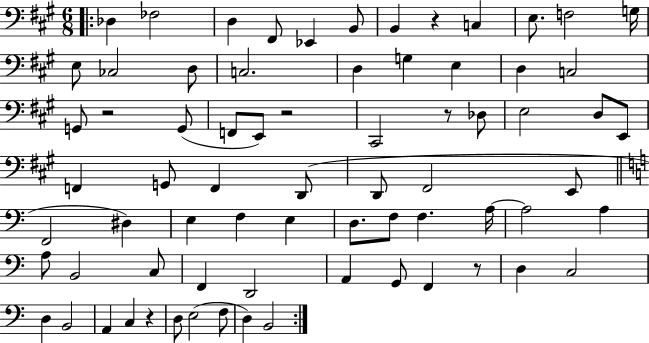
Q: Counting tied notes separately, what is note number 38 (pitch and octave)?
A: D#3